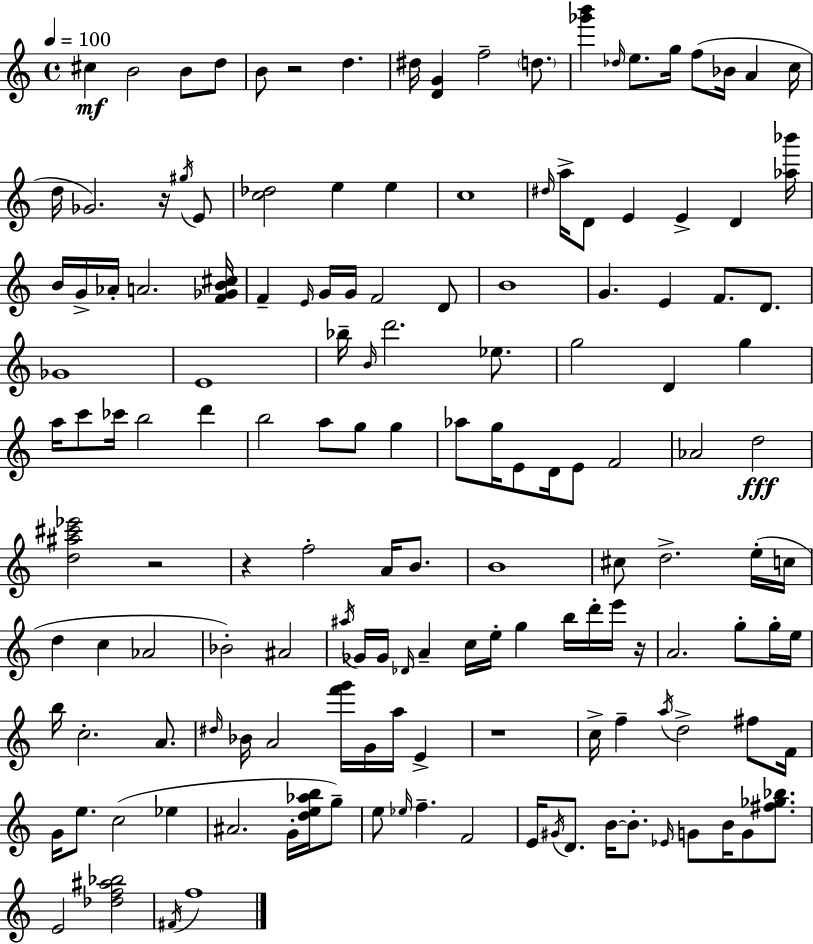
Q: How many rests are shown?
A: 6